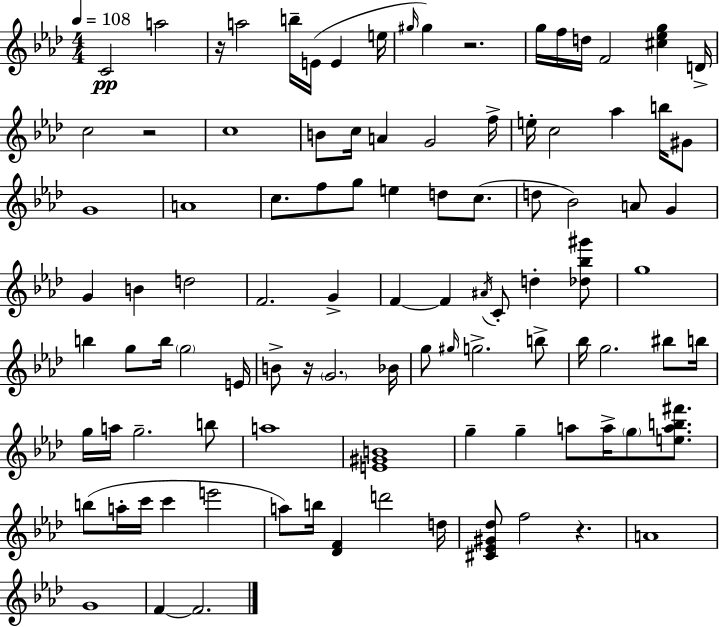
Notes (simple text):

C4/h A5/h R/s A5/h B5/s E4/s E4/q E5/s {G#5/s} G#5/q R/h. G5/s F5/s D5/s F4/h [C#5,Eb5,G5]/q D4/s C5/h R/h C5/w B4/e C5/s A4/q G4/h F5/s E5/s C5/h Ab5/q B5/s G#4/e G4/w A4/w C5/e. F5/e G5/e E5/q D5/e C5/e. D5/e Bb4/h A4/e G4/q G4/q B4/q D5/h F4/h. G4/q F4/q F4/q {A#4/s} C4/e D5/q [Db5,Bb5,G#6]/e G5/w B5/q G5/e B5/s G5/h E4/s B4/e R/s G4/h. Bb4/s G5/e {G#5/s} G5/h. B5/e Bb5/s G5/h. B#5/e B5/s G5/s A5/s G5/h. B5/e A5/w [E4,G#4,B4]/w G5/q G5/q A5/e A5/s G5/e [E5,A5,B5,F#6]/e. B5/e A5/s C6/s C6/q E6/h A5/e B5/s [Db4,F4]/q D6/h D5/s [C#4,Eb4,G#4,Db5]/e F5/h R/q. A4/w G4/w F4/q F4/h.